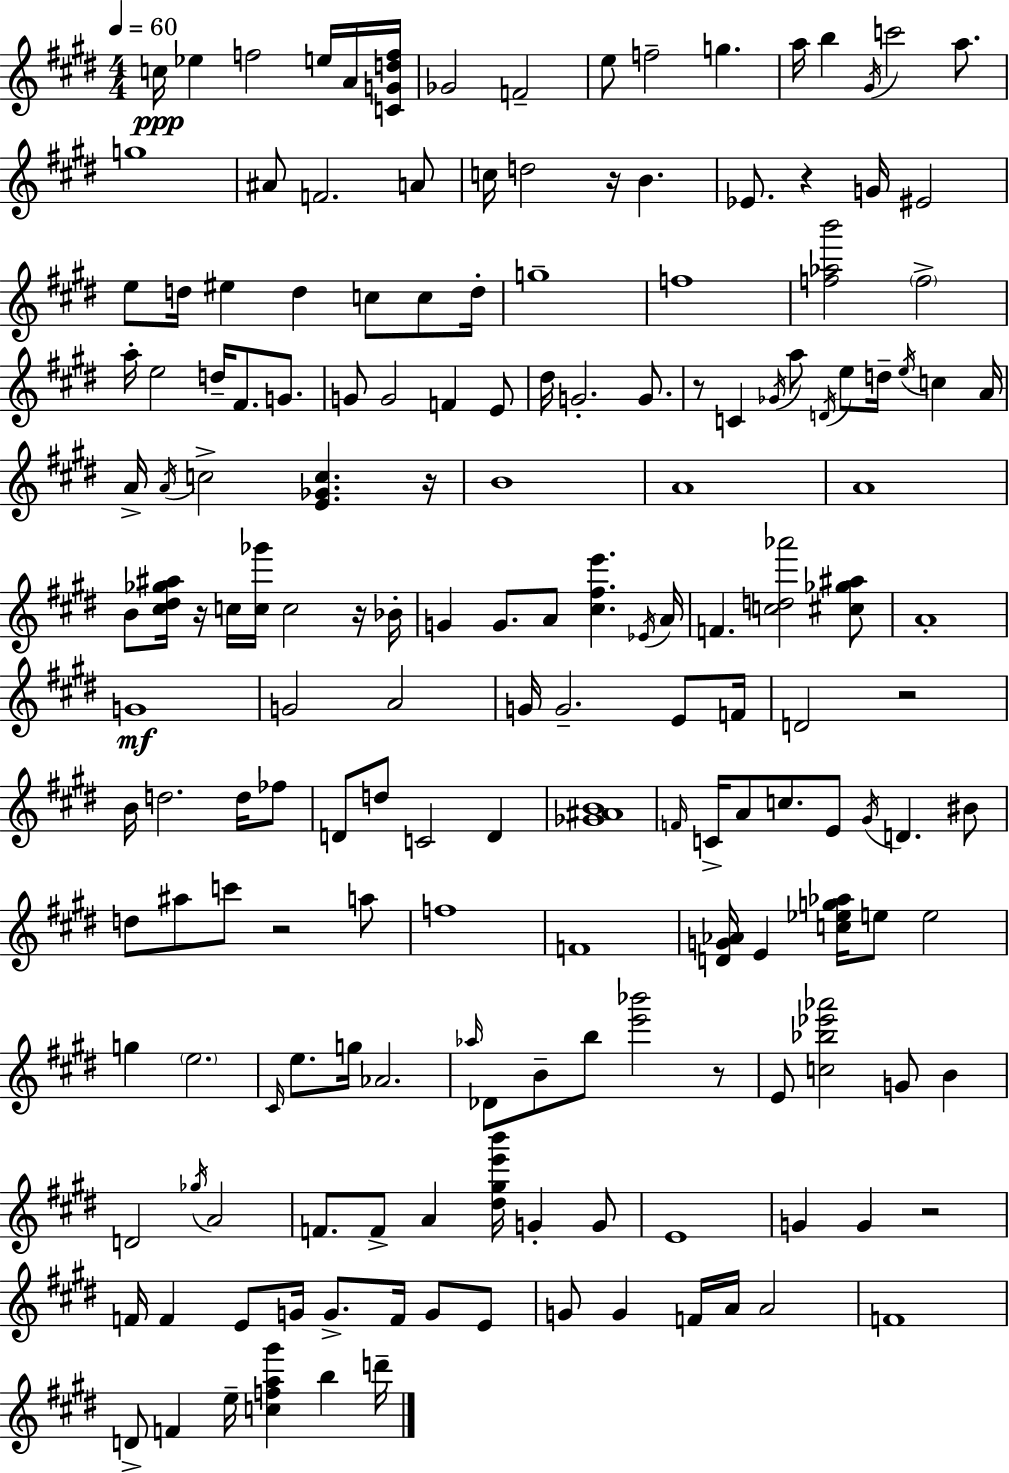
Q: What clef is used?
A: treble